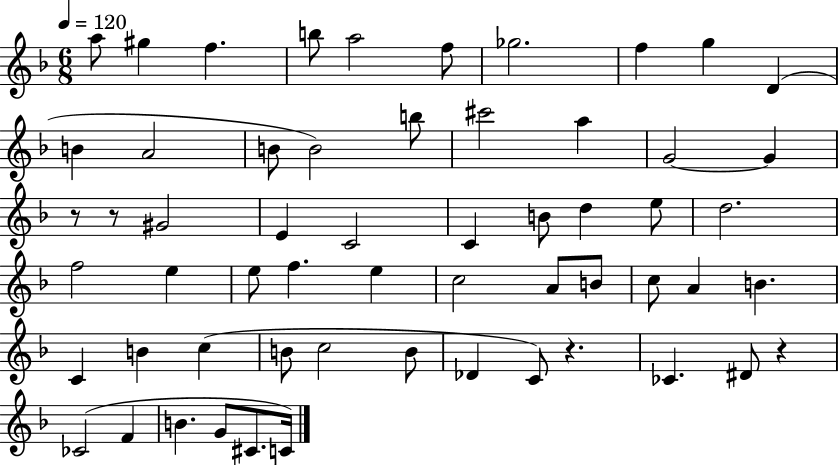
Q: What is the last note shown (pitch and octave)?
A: C4